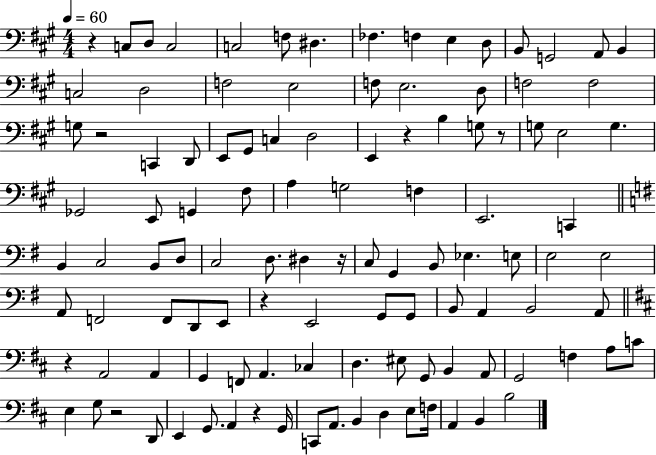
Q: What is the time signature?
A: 4/4